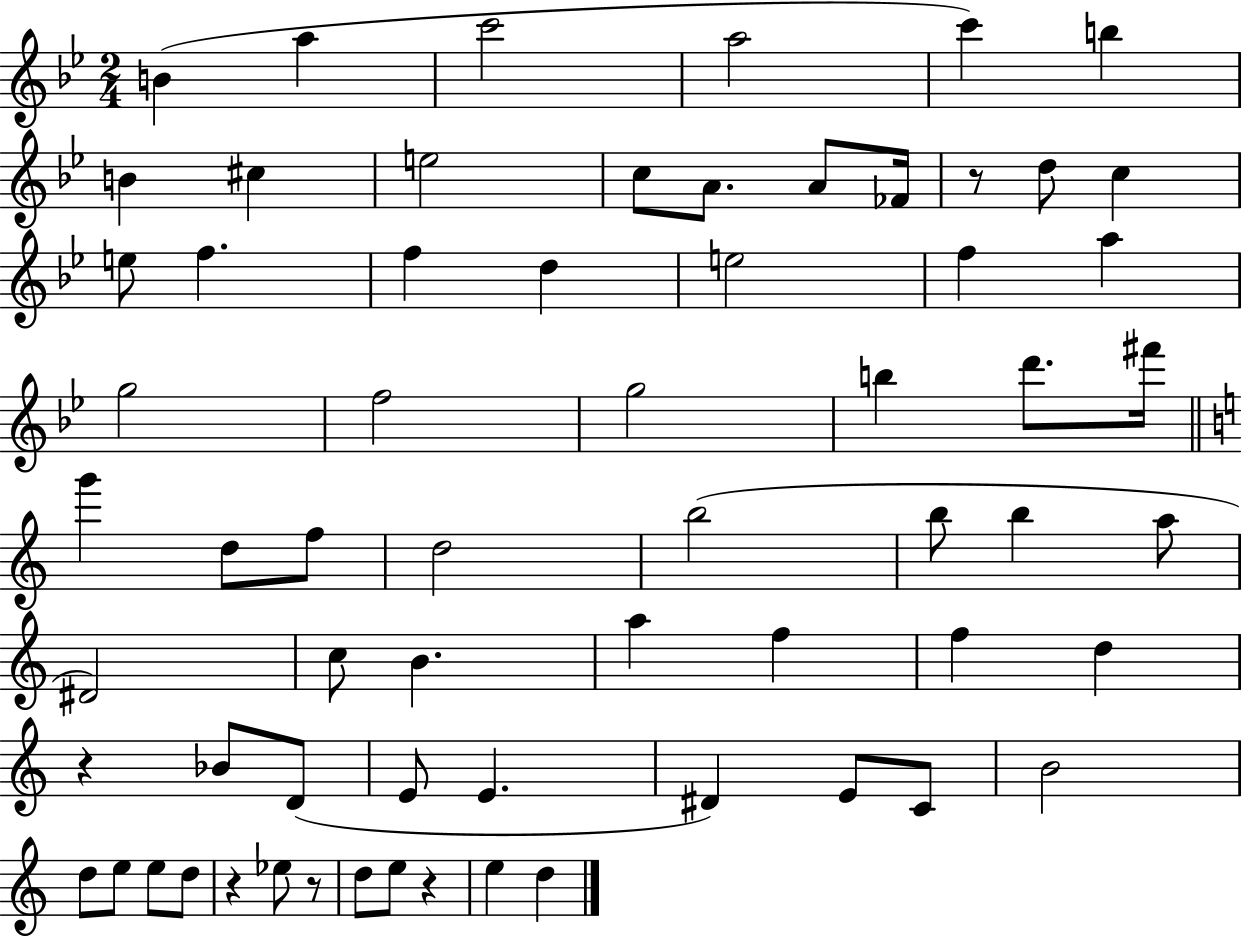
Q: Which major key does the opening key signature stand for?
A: Bb major